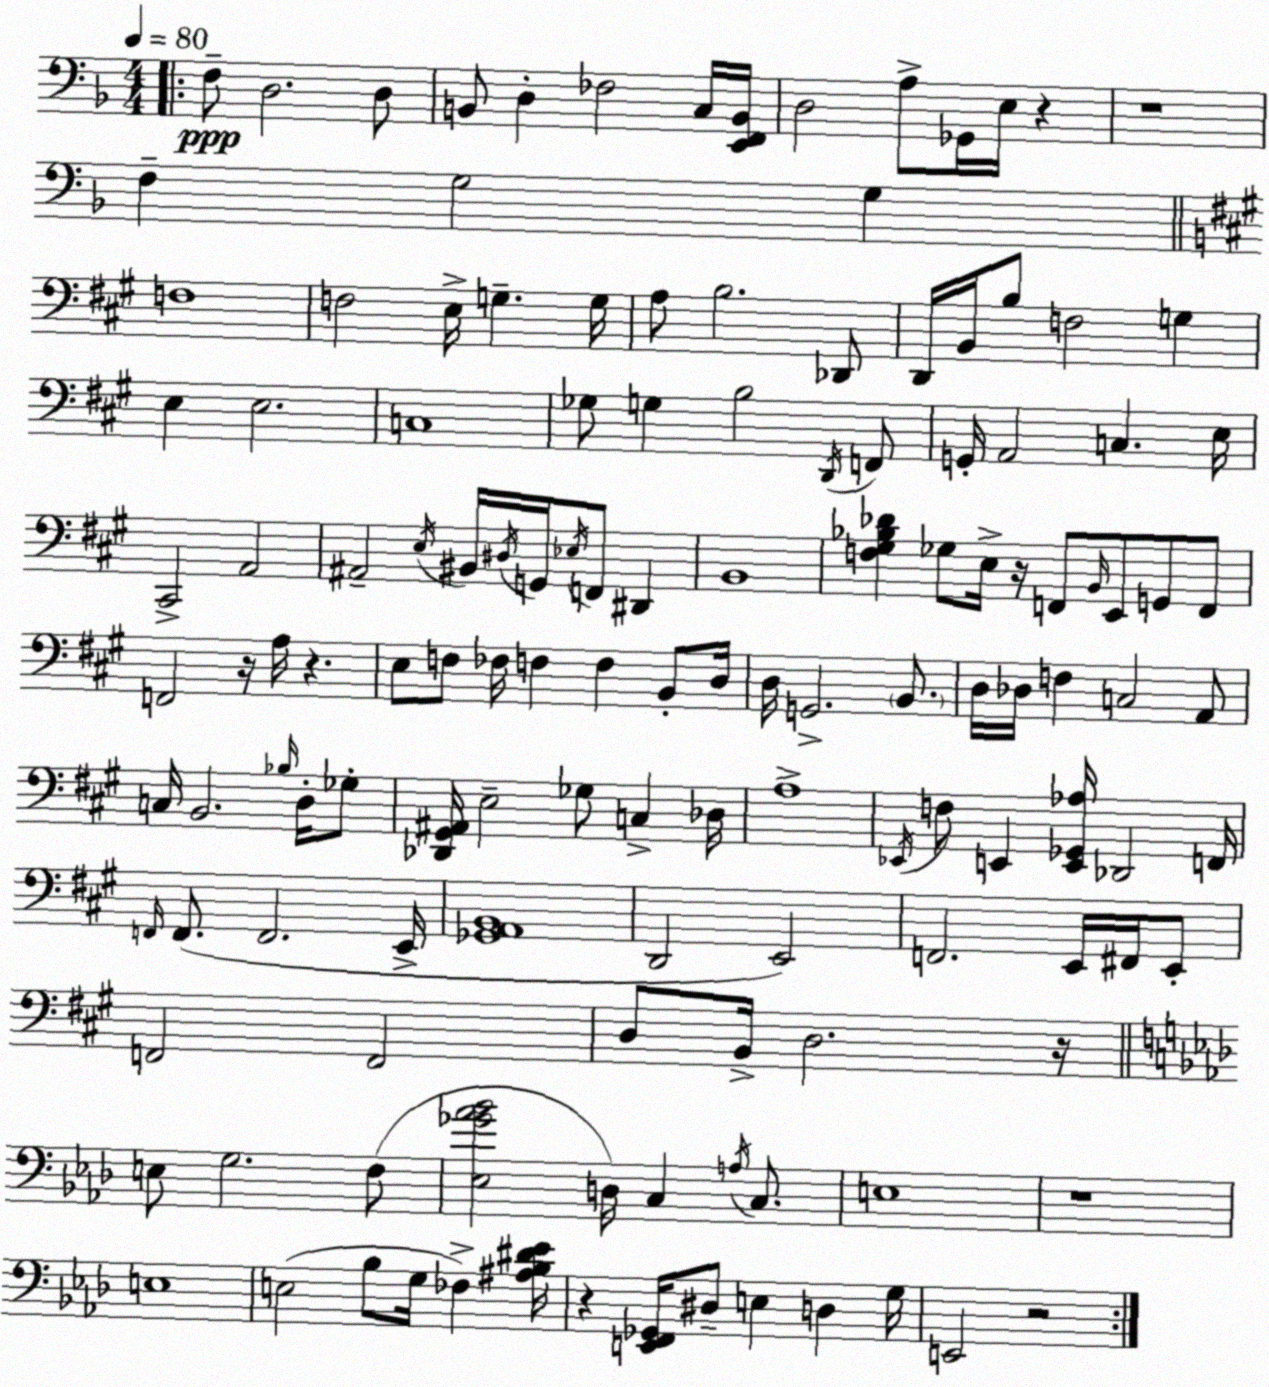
X:1
T:
M:4/4
L:1/8
Q:1/4=80
K:Dm clef=bass
|: !ppp!!tenuto!F, D,6 D, | =B,, .D,2 _F,4 C,/2 [E,,=F,,=B,,]/2 | D,4 !accent!A, _G,,/2 E,/2 z2 | z8 |
!tenuto!F,2 G,4 G,2 ||
K:A clef=bass
=F,8 | =F,4 !accent!E,/2 !tenuto!=G,3 =G,/2 | A, B,6 _D,, | D,,/2 B,,/2 B, =F,4 =G,2 |
E,2 E,6 | =C,8 | _G, =G,2 B,4 {/D,,/2} =F,, | .=G,,/2 A,,4 =C,3 E,/2 |
!accent!C,,4 A,,4 | !tenuto!^A,,4 {/E,/2} ^B,,/2 {/^D,/2} =G,,/2 {/_E,/2} =F,, ^D,,2 | B,,8 | [=F,G,_B,_D]2 _G, !accent!E,/2 z/2 =F,, {=B,,/2} E,, =G,, =F,, |
=F,,4 z/2 A,/2 z3 | E, =F, _F,/2 =F,2 =F,2 .B,, D,/2 | D,/2 !accent!=G,,6 B,,3/2 | D,/2 _D,/2 =F,2 =C,4 A,, |
=C,/2 B,,6 {_B,/2} .D,/2 ._G, | [_D,,G,,^A,,]/2 !tenuto!E,4 _G, !accent!=C,2 _D,/2 | !accent!A,8 | {/_E,,/2} =F, =E,,2 [=E,,_G,,_A,]/2 _D,,4 =F,,/2 |
{=F,,/2} (=F,,3/2 =F,,6 !accent!E,,/2 | [_G,,A,,B,,]8 | D,,4 E,,4) | =F,,6 E,,/2 ^F,,/2 .E,, |
=F,,4 =F,,4 | D, !accent!B,,/2 D,6 z/2 ||
K:Ab clef=bass
=E, G,6 (F, | [E,_GAB]4 =D,/2) C,2 {/=A,/2} C,3/2 | =E,8 | z8 |
=E,8 | (=E,4 B, G,/2 !accent!_F,2) [^A,B,^D_E]/2 | z2 [=E,,F,,_G,,]/2 !tenuto!^D, =E,2 =D,2 =G,/2 | =E,,4 z4 :|